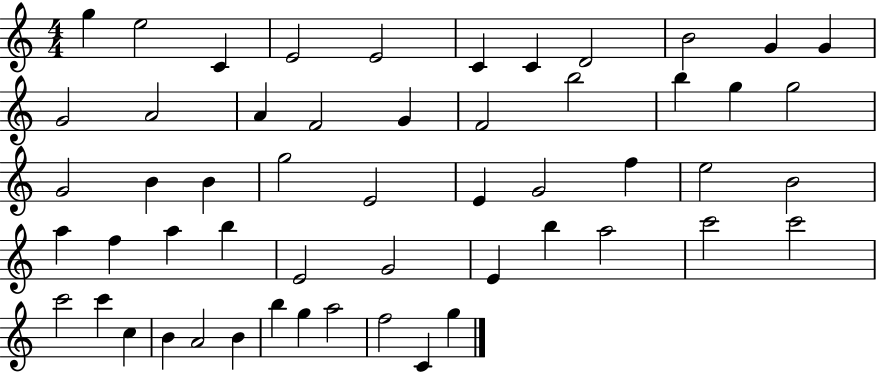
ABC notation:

X:1
T:
M:4/4
L:1/8
K:C
g2 e4 C2 | E4 E4 | C2 C2 D4 | B4 G2 G2 |
G4 A4 | A2 F4 G2 | F4 b4 | b2 g2 g4 |
G4 B2 B2 | g4 E4 | E2 G4 f2 | e4 B4 |
a2 f2 a2 b2 | E4 G4 | E2 b2 a4 | c'4 c'4 |
c'4 c'2 c2 | B2 A4 B2 | b2 g2 a4 | f4 C2 g2 |]